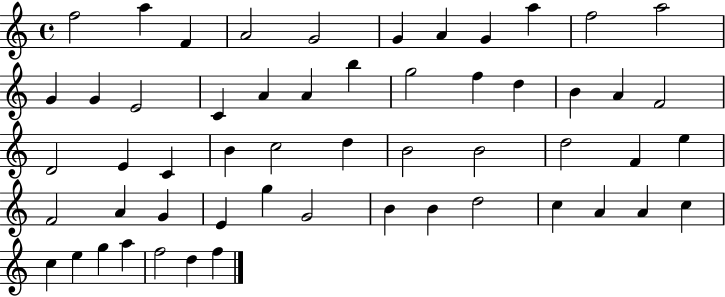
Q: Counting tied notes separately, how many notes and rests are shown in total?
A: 55